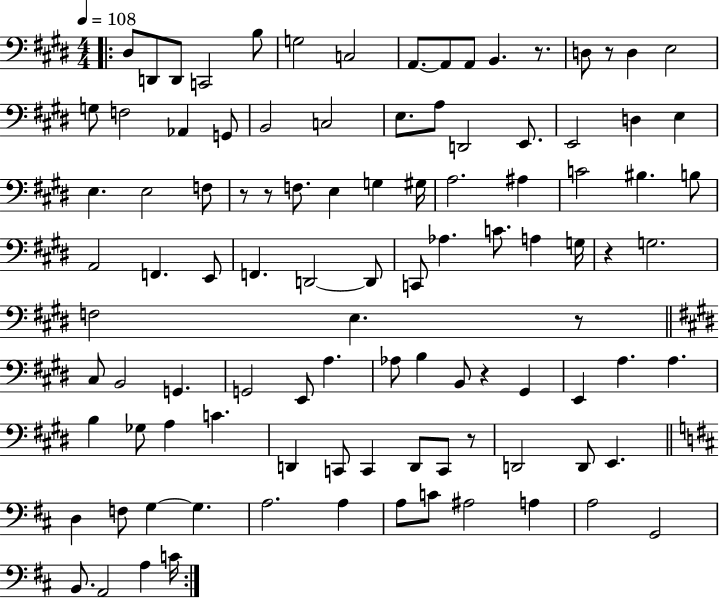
{
  \clef bass
  \numericTimeSignature
  \time 4/4
  \key e \major
  \tempo 4 = 108
  \repeat volta 2 { \bar ".|:" dis8 d,8 d,8 c,2 b8 | g2 c2 | a,8.~ a,8 a,8 b,4. r8. | d8 r8 d4 e2 | \break g8 f2 aes,4 g,8 | b,2 c2 | e8. a8 d,2 e,8. | e,2 d4 e4 | \break e4. e2 f8 | r8 r8 f8. e4 g4 gis16 | a2. ais4 | c'2 bis4. b8 | \break a,2 f,4. e,8 | f,4. d,2~ d,8 | c,8 aes4. c'8. a4 g16 | r4 g2. | \break f2 e4. r8 | \bar "||" \break \key e \major cis8 b,2 g,4. | g,2 e,8 a4. | aes8 b4 b,8 r4 gis,4 | e,4 a4. a4. | \break b4 ges8 a4 c'4. | d,4 c,8 c,4 d,8 c,8 r8 | d,2 d,8 e,4. | \bar "||" \break \key b \minor d4 f8 g4~ g4. | a2. a4 | a8 c'8 ais2 a4 | a2 g,2 | \break b,8. a,2 a4 c'16 | }
}